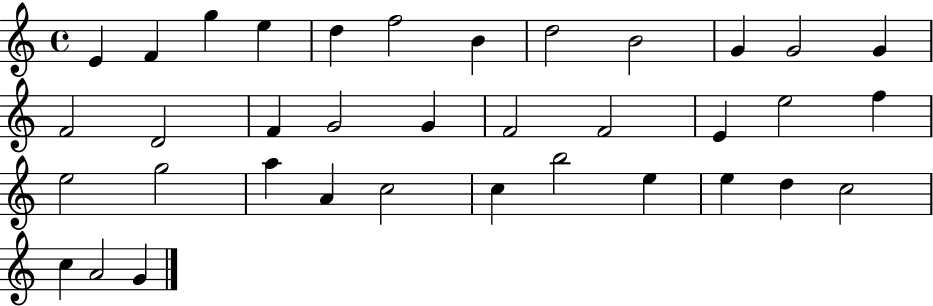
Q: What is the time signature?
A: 4/4